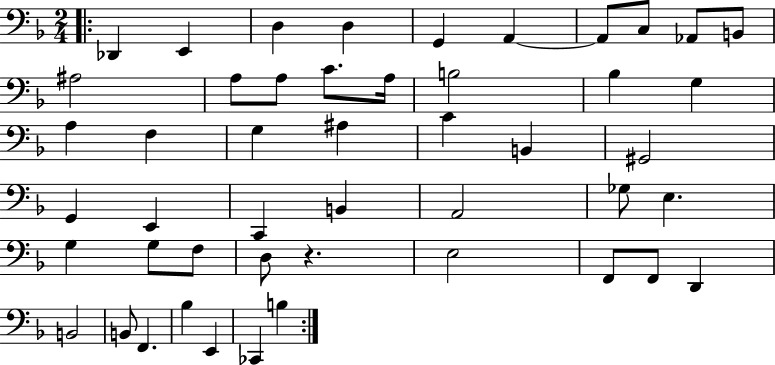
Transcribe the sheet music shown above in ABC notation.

X:1
T:
M:2/4
L:1/8
K:F clef=bass
|: _D,,2 E,,2 | D,2 D,2 | G,,2 A,,2- | A,, C, _A,, =B,, |
^A,4 | A, A, C3/2 A,/2 | =B,4 | B,2 G,2 |
A,2 F,2 | G,2 ^A,2 | C2 =B,,2 | ^G,,4 |
G,,2 E,,2 | C,,2 =B,,2 | A,,4 | _G, E,3 |
G,2 G, F, | D, z3 | E,4 | F,, F,, D,,2 |
=B,,4 | =B,, F,,3 | B,2 E,,2 | _C,,2 =B,2 :|